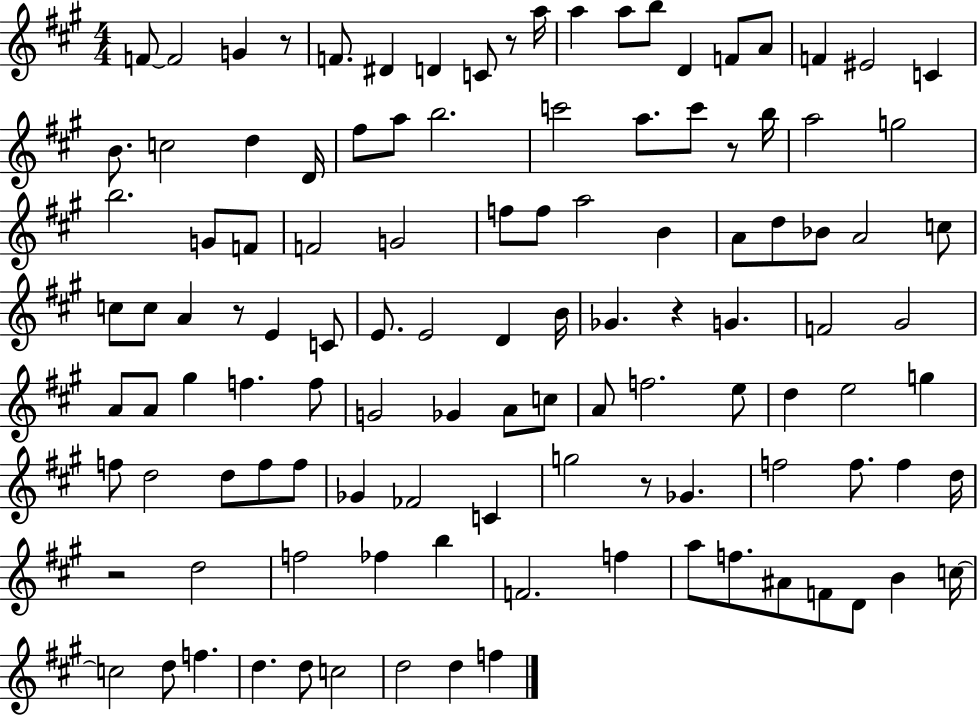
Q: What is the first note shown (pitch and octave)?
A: F4